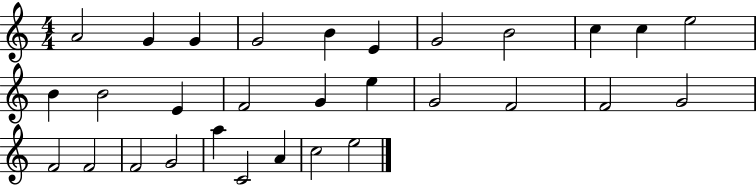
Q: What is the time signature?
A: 4/4